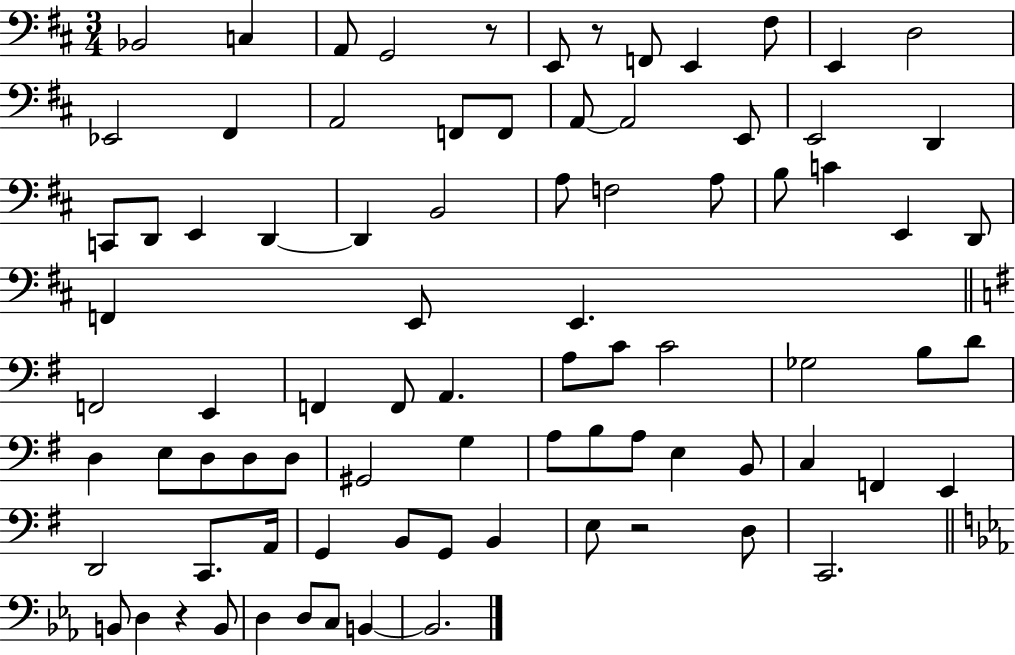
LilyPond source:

{
  \clef bass
  \numericTimeSignature
  \time 3/4
  \key d \major
  bes,2 c4 | a,8 g,2 r8 | e,8 r8 f,8 e,4 fis8 | e,4 d2 | \break ees,2 fis,4 | a,2 f,8 f,8 | a,8~ a,2 e,8 | e,2 d,4 | \break c,8 d,8 e,4 d,4~ | d,4 b,2 | a8 f2 a8 | b8 c'4 e,4 d,8 | \break f,4 e,8 e,4. | \bar "||" \break \key g \major f,2 e,4 | f,4 f,8 a,4. | a8 c'8 c'2 | ges2 b8 d'8 | \break d4 e8 d8 d8 d8 | gis,2 g4 | a8 b8 a8 e4 b,8 | c4 f,4 e,4 | \break d,2 c,8. a,16 | g,4 b,8 g,8 b,4 | e8 r2 d8 | c,2. | \break \bar "||" \break \key ees \major b,8 d4 r4 b,8 | d4 d8 c8 b,4~ | b,2. | \bar "|."
}